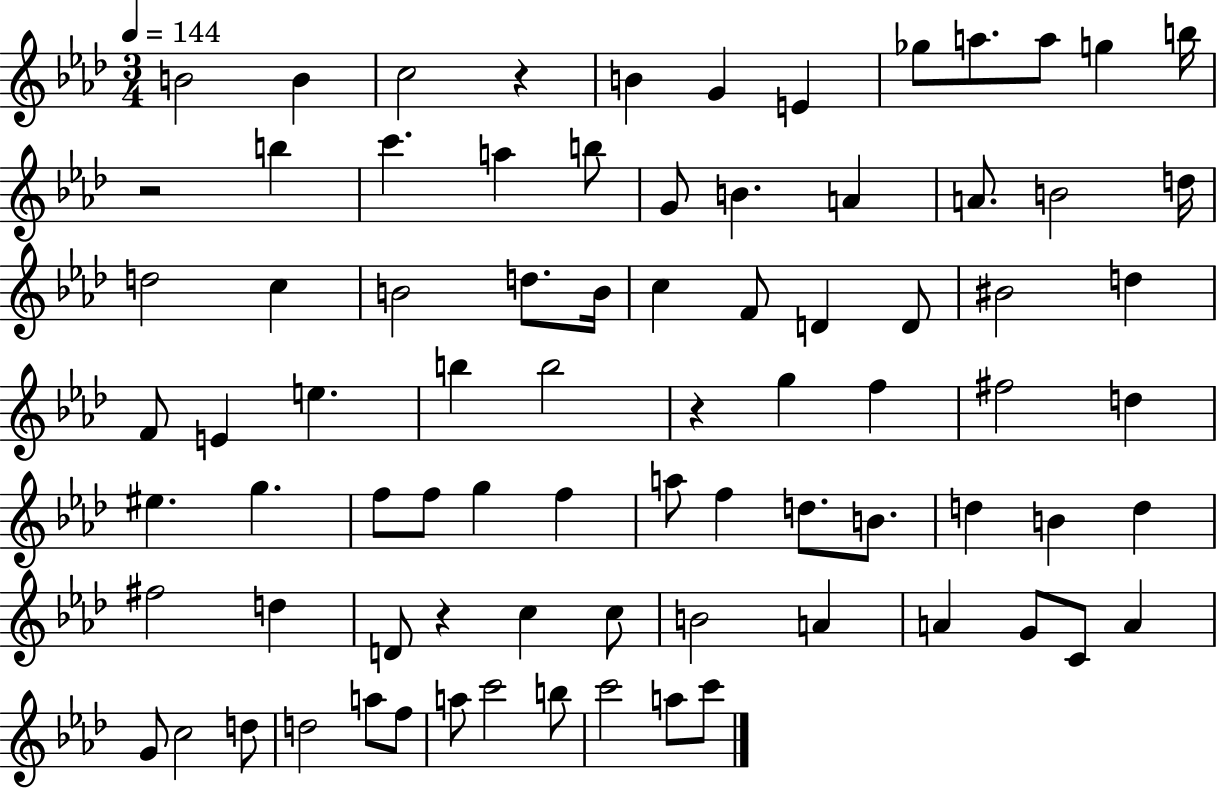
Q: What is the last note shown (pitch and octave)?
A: C6